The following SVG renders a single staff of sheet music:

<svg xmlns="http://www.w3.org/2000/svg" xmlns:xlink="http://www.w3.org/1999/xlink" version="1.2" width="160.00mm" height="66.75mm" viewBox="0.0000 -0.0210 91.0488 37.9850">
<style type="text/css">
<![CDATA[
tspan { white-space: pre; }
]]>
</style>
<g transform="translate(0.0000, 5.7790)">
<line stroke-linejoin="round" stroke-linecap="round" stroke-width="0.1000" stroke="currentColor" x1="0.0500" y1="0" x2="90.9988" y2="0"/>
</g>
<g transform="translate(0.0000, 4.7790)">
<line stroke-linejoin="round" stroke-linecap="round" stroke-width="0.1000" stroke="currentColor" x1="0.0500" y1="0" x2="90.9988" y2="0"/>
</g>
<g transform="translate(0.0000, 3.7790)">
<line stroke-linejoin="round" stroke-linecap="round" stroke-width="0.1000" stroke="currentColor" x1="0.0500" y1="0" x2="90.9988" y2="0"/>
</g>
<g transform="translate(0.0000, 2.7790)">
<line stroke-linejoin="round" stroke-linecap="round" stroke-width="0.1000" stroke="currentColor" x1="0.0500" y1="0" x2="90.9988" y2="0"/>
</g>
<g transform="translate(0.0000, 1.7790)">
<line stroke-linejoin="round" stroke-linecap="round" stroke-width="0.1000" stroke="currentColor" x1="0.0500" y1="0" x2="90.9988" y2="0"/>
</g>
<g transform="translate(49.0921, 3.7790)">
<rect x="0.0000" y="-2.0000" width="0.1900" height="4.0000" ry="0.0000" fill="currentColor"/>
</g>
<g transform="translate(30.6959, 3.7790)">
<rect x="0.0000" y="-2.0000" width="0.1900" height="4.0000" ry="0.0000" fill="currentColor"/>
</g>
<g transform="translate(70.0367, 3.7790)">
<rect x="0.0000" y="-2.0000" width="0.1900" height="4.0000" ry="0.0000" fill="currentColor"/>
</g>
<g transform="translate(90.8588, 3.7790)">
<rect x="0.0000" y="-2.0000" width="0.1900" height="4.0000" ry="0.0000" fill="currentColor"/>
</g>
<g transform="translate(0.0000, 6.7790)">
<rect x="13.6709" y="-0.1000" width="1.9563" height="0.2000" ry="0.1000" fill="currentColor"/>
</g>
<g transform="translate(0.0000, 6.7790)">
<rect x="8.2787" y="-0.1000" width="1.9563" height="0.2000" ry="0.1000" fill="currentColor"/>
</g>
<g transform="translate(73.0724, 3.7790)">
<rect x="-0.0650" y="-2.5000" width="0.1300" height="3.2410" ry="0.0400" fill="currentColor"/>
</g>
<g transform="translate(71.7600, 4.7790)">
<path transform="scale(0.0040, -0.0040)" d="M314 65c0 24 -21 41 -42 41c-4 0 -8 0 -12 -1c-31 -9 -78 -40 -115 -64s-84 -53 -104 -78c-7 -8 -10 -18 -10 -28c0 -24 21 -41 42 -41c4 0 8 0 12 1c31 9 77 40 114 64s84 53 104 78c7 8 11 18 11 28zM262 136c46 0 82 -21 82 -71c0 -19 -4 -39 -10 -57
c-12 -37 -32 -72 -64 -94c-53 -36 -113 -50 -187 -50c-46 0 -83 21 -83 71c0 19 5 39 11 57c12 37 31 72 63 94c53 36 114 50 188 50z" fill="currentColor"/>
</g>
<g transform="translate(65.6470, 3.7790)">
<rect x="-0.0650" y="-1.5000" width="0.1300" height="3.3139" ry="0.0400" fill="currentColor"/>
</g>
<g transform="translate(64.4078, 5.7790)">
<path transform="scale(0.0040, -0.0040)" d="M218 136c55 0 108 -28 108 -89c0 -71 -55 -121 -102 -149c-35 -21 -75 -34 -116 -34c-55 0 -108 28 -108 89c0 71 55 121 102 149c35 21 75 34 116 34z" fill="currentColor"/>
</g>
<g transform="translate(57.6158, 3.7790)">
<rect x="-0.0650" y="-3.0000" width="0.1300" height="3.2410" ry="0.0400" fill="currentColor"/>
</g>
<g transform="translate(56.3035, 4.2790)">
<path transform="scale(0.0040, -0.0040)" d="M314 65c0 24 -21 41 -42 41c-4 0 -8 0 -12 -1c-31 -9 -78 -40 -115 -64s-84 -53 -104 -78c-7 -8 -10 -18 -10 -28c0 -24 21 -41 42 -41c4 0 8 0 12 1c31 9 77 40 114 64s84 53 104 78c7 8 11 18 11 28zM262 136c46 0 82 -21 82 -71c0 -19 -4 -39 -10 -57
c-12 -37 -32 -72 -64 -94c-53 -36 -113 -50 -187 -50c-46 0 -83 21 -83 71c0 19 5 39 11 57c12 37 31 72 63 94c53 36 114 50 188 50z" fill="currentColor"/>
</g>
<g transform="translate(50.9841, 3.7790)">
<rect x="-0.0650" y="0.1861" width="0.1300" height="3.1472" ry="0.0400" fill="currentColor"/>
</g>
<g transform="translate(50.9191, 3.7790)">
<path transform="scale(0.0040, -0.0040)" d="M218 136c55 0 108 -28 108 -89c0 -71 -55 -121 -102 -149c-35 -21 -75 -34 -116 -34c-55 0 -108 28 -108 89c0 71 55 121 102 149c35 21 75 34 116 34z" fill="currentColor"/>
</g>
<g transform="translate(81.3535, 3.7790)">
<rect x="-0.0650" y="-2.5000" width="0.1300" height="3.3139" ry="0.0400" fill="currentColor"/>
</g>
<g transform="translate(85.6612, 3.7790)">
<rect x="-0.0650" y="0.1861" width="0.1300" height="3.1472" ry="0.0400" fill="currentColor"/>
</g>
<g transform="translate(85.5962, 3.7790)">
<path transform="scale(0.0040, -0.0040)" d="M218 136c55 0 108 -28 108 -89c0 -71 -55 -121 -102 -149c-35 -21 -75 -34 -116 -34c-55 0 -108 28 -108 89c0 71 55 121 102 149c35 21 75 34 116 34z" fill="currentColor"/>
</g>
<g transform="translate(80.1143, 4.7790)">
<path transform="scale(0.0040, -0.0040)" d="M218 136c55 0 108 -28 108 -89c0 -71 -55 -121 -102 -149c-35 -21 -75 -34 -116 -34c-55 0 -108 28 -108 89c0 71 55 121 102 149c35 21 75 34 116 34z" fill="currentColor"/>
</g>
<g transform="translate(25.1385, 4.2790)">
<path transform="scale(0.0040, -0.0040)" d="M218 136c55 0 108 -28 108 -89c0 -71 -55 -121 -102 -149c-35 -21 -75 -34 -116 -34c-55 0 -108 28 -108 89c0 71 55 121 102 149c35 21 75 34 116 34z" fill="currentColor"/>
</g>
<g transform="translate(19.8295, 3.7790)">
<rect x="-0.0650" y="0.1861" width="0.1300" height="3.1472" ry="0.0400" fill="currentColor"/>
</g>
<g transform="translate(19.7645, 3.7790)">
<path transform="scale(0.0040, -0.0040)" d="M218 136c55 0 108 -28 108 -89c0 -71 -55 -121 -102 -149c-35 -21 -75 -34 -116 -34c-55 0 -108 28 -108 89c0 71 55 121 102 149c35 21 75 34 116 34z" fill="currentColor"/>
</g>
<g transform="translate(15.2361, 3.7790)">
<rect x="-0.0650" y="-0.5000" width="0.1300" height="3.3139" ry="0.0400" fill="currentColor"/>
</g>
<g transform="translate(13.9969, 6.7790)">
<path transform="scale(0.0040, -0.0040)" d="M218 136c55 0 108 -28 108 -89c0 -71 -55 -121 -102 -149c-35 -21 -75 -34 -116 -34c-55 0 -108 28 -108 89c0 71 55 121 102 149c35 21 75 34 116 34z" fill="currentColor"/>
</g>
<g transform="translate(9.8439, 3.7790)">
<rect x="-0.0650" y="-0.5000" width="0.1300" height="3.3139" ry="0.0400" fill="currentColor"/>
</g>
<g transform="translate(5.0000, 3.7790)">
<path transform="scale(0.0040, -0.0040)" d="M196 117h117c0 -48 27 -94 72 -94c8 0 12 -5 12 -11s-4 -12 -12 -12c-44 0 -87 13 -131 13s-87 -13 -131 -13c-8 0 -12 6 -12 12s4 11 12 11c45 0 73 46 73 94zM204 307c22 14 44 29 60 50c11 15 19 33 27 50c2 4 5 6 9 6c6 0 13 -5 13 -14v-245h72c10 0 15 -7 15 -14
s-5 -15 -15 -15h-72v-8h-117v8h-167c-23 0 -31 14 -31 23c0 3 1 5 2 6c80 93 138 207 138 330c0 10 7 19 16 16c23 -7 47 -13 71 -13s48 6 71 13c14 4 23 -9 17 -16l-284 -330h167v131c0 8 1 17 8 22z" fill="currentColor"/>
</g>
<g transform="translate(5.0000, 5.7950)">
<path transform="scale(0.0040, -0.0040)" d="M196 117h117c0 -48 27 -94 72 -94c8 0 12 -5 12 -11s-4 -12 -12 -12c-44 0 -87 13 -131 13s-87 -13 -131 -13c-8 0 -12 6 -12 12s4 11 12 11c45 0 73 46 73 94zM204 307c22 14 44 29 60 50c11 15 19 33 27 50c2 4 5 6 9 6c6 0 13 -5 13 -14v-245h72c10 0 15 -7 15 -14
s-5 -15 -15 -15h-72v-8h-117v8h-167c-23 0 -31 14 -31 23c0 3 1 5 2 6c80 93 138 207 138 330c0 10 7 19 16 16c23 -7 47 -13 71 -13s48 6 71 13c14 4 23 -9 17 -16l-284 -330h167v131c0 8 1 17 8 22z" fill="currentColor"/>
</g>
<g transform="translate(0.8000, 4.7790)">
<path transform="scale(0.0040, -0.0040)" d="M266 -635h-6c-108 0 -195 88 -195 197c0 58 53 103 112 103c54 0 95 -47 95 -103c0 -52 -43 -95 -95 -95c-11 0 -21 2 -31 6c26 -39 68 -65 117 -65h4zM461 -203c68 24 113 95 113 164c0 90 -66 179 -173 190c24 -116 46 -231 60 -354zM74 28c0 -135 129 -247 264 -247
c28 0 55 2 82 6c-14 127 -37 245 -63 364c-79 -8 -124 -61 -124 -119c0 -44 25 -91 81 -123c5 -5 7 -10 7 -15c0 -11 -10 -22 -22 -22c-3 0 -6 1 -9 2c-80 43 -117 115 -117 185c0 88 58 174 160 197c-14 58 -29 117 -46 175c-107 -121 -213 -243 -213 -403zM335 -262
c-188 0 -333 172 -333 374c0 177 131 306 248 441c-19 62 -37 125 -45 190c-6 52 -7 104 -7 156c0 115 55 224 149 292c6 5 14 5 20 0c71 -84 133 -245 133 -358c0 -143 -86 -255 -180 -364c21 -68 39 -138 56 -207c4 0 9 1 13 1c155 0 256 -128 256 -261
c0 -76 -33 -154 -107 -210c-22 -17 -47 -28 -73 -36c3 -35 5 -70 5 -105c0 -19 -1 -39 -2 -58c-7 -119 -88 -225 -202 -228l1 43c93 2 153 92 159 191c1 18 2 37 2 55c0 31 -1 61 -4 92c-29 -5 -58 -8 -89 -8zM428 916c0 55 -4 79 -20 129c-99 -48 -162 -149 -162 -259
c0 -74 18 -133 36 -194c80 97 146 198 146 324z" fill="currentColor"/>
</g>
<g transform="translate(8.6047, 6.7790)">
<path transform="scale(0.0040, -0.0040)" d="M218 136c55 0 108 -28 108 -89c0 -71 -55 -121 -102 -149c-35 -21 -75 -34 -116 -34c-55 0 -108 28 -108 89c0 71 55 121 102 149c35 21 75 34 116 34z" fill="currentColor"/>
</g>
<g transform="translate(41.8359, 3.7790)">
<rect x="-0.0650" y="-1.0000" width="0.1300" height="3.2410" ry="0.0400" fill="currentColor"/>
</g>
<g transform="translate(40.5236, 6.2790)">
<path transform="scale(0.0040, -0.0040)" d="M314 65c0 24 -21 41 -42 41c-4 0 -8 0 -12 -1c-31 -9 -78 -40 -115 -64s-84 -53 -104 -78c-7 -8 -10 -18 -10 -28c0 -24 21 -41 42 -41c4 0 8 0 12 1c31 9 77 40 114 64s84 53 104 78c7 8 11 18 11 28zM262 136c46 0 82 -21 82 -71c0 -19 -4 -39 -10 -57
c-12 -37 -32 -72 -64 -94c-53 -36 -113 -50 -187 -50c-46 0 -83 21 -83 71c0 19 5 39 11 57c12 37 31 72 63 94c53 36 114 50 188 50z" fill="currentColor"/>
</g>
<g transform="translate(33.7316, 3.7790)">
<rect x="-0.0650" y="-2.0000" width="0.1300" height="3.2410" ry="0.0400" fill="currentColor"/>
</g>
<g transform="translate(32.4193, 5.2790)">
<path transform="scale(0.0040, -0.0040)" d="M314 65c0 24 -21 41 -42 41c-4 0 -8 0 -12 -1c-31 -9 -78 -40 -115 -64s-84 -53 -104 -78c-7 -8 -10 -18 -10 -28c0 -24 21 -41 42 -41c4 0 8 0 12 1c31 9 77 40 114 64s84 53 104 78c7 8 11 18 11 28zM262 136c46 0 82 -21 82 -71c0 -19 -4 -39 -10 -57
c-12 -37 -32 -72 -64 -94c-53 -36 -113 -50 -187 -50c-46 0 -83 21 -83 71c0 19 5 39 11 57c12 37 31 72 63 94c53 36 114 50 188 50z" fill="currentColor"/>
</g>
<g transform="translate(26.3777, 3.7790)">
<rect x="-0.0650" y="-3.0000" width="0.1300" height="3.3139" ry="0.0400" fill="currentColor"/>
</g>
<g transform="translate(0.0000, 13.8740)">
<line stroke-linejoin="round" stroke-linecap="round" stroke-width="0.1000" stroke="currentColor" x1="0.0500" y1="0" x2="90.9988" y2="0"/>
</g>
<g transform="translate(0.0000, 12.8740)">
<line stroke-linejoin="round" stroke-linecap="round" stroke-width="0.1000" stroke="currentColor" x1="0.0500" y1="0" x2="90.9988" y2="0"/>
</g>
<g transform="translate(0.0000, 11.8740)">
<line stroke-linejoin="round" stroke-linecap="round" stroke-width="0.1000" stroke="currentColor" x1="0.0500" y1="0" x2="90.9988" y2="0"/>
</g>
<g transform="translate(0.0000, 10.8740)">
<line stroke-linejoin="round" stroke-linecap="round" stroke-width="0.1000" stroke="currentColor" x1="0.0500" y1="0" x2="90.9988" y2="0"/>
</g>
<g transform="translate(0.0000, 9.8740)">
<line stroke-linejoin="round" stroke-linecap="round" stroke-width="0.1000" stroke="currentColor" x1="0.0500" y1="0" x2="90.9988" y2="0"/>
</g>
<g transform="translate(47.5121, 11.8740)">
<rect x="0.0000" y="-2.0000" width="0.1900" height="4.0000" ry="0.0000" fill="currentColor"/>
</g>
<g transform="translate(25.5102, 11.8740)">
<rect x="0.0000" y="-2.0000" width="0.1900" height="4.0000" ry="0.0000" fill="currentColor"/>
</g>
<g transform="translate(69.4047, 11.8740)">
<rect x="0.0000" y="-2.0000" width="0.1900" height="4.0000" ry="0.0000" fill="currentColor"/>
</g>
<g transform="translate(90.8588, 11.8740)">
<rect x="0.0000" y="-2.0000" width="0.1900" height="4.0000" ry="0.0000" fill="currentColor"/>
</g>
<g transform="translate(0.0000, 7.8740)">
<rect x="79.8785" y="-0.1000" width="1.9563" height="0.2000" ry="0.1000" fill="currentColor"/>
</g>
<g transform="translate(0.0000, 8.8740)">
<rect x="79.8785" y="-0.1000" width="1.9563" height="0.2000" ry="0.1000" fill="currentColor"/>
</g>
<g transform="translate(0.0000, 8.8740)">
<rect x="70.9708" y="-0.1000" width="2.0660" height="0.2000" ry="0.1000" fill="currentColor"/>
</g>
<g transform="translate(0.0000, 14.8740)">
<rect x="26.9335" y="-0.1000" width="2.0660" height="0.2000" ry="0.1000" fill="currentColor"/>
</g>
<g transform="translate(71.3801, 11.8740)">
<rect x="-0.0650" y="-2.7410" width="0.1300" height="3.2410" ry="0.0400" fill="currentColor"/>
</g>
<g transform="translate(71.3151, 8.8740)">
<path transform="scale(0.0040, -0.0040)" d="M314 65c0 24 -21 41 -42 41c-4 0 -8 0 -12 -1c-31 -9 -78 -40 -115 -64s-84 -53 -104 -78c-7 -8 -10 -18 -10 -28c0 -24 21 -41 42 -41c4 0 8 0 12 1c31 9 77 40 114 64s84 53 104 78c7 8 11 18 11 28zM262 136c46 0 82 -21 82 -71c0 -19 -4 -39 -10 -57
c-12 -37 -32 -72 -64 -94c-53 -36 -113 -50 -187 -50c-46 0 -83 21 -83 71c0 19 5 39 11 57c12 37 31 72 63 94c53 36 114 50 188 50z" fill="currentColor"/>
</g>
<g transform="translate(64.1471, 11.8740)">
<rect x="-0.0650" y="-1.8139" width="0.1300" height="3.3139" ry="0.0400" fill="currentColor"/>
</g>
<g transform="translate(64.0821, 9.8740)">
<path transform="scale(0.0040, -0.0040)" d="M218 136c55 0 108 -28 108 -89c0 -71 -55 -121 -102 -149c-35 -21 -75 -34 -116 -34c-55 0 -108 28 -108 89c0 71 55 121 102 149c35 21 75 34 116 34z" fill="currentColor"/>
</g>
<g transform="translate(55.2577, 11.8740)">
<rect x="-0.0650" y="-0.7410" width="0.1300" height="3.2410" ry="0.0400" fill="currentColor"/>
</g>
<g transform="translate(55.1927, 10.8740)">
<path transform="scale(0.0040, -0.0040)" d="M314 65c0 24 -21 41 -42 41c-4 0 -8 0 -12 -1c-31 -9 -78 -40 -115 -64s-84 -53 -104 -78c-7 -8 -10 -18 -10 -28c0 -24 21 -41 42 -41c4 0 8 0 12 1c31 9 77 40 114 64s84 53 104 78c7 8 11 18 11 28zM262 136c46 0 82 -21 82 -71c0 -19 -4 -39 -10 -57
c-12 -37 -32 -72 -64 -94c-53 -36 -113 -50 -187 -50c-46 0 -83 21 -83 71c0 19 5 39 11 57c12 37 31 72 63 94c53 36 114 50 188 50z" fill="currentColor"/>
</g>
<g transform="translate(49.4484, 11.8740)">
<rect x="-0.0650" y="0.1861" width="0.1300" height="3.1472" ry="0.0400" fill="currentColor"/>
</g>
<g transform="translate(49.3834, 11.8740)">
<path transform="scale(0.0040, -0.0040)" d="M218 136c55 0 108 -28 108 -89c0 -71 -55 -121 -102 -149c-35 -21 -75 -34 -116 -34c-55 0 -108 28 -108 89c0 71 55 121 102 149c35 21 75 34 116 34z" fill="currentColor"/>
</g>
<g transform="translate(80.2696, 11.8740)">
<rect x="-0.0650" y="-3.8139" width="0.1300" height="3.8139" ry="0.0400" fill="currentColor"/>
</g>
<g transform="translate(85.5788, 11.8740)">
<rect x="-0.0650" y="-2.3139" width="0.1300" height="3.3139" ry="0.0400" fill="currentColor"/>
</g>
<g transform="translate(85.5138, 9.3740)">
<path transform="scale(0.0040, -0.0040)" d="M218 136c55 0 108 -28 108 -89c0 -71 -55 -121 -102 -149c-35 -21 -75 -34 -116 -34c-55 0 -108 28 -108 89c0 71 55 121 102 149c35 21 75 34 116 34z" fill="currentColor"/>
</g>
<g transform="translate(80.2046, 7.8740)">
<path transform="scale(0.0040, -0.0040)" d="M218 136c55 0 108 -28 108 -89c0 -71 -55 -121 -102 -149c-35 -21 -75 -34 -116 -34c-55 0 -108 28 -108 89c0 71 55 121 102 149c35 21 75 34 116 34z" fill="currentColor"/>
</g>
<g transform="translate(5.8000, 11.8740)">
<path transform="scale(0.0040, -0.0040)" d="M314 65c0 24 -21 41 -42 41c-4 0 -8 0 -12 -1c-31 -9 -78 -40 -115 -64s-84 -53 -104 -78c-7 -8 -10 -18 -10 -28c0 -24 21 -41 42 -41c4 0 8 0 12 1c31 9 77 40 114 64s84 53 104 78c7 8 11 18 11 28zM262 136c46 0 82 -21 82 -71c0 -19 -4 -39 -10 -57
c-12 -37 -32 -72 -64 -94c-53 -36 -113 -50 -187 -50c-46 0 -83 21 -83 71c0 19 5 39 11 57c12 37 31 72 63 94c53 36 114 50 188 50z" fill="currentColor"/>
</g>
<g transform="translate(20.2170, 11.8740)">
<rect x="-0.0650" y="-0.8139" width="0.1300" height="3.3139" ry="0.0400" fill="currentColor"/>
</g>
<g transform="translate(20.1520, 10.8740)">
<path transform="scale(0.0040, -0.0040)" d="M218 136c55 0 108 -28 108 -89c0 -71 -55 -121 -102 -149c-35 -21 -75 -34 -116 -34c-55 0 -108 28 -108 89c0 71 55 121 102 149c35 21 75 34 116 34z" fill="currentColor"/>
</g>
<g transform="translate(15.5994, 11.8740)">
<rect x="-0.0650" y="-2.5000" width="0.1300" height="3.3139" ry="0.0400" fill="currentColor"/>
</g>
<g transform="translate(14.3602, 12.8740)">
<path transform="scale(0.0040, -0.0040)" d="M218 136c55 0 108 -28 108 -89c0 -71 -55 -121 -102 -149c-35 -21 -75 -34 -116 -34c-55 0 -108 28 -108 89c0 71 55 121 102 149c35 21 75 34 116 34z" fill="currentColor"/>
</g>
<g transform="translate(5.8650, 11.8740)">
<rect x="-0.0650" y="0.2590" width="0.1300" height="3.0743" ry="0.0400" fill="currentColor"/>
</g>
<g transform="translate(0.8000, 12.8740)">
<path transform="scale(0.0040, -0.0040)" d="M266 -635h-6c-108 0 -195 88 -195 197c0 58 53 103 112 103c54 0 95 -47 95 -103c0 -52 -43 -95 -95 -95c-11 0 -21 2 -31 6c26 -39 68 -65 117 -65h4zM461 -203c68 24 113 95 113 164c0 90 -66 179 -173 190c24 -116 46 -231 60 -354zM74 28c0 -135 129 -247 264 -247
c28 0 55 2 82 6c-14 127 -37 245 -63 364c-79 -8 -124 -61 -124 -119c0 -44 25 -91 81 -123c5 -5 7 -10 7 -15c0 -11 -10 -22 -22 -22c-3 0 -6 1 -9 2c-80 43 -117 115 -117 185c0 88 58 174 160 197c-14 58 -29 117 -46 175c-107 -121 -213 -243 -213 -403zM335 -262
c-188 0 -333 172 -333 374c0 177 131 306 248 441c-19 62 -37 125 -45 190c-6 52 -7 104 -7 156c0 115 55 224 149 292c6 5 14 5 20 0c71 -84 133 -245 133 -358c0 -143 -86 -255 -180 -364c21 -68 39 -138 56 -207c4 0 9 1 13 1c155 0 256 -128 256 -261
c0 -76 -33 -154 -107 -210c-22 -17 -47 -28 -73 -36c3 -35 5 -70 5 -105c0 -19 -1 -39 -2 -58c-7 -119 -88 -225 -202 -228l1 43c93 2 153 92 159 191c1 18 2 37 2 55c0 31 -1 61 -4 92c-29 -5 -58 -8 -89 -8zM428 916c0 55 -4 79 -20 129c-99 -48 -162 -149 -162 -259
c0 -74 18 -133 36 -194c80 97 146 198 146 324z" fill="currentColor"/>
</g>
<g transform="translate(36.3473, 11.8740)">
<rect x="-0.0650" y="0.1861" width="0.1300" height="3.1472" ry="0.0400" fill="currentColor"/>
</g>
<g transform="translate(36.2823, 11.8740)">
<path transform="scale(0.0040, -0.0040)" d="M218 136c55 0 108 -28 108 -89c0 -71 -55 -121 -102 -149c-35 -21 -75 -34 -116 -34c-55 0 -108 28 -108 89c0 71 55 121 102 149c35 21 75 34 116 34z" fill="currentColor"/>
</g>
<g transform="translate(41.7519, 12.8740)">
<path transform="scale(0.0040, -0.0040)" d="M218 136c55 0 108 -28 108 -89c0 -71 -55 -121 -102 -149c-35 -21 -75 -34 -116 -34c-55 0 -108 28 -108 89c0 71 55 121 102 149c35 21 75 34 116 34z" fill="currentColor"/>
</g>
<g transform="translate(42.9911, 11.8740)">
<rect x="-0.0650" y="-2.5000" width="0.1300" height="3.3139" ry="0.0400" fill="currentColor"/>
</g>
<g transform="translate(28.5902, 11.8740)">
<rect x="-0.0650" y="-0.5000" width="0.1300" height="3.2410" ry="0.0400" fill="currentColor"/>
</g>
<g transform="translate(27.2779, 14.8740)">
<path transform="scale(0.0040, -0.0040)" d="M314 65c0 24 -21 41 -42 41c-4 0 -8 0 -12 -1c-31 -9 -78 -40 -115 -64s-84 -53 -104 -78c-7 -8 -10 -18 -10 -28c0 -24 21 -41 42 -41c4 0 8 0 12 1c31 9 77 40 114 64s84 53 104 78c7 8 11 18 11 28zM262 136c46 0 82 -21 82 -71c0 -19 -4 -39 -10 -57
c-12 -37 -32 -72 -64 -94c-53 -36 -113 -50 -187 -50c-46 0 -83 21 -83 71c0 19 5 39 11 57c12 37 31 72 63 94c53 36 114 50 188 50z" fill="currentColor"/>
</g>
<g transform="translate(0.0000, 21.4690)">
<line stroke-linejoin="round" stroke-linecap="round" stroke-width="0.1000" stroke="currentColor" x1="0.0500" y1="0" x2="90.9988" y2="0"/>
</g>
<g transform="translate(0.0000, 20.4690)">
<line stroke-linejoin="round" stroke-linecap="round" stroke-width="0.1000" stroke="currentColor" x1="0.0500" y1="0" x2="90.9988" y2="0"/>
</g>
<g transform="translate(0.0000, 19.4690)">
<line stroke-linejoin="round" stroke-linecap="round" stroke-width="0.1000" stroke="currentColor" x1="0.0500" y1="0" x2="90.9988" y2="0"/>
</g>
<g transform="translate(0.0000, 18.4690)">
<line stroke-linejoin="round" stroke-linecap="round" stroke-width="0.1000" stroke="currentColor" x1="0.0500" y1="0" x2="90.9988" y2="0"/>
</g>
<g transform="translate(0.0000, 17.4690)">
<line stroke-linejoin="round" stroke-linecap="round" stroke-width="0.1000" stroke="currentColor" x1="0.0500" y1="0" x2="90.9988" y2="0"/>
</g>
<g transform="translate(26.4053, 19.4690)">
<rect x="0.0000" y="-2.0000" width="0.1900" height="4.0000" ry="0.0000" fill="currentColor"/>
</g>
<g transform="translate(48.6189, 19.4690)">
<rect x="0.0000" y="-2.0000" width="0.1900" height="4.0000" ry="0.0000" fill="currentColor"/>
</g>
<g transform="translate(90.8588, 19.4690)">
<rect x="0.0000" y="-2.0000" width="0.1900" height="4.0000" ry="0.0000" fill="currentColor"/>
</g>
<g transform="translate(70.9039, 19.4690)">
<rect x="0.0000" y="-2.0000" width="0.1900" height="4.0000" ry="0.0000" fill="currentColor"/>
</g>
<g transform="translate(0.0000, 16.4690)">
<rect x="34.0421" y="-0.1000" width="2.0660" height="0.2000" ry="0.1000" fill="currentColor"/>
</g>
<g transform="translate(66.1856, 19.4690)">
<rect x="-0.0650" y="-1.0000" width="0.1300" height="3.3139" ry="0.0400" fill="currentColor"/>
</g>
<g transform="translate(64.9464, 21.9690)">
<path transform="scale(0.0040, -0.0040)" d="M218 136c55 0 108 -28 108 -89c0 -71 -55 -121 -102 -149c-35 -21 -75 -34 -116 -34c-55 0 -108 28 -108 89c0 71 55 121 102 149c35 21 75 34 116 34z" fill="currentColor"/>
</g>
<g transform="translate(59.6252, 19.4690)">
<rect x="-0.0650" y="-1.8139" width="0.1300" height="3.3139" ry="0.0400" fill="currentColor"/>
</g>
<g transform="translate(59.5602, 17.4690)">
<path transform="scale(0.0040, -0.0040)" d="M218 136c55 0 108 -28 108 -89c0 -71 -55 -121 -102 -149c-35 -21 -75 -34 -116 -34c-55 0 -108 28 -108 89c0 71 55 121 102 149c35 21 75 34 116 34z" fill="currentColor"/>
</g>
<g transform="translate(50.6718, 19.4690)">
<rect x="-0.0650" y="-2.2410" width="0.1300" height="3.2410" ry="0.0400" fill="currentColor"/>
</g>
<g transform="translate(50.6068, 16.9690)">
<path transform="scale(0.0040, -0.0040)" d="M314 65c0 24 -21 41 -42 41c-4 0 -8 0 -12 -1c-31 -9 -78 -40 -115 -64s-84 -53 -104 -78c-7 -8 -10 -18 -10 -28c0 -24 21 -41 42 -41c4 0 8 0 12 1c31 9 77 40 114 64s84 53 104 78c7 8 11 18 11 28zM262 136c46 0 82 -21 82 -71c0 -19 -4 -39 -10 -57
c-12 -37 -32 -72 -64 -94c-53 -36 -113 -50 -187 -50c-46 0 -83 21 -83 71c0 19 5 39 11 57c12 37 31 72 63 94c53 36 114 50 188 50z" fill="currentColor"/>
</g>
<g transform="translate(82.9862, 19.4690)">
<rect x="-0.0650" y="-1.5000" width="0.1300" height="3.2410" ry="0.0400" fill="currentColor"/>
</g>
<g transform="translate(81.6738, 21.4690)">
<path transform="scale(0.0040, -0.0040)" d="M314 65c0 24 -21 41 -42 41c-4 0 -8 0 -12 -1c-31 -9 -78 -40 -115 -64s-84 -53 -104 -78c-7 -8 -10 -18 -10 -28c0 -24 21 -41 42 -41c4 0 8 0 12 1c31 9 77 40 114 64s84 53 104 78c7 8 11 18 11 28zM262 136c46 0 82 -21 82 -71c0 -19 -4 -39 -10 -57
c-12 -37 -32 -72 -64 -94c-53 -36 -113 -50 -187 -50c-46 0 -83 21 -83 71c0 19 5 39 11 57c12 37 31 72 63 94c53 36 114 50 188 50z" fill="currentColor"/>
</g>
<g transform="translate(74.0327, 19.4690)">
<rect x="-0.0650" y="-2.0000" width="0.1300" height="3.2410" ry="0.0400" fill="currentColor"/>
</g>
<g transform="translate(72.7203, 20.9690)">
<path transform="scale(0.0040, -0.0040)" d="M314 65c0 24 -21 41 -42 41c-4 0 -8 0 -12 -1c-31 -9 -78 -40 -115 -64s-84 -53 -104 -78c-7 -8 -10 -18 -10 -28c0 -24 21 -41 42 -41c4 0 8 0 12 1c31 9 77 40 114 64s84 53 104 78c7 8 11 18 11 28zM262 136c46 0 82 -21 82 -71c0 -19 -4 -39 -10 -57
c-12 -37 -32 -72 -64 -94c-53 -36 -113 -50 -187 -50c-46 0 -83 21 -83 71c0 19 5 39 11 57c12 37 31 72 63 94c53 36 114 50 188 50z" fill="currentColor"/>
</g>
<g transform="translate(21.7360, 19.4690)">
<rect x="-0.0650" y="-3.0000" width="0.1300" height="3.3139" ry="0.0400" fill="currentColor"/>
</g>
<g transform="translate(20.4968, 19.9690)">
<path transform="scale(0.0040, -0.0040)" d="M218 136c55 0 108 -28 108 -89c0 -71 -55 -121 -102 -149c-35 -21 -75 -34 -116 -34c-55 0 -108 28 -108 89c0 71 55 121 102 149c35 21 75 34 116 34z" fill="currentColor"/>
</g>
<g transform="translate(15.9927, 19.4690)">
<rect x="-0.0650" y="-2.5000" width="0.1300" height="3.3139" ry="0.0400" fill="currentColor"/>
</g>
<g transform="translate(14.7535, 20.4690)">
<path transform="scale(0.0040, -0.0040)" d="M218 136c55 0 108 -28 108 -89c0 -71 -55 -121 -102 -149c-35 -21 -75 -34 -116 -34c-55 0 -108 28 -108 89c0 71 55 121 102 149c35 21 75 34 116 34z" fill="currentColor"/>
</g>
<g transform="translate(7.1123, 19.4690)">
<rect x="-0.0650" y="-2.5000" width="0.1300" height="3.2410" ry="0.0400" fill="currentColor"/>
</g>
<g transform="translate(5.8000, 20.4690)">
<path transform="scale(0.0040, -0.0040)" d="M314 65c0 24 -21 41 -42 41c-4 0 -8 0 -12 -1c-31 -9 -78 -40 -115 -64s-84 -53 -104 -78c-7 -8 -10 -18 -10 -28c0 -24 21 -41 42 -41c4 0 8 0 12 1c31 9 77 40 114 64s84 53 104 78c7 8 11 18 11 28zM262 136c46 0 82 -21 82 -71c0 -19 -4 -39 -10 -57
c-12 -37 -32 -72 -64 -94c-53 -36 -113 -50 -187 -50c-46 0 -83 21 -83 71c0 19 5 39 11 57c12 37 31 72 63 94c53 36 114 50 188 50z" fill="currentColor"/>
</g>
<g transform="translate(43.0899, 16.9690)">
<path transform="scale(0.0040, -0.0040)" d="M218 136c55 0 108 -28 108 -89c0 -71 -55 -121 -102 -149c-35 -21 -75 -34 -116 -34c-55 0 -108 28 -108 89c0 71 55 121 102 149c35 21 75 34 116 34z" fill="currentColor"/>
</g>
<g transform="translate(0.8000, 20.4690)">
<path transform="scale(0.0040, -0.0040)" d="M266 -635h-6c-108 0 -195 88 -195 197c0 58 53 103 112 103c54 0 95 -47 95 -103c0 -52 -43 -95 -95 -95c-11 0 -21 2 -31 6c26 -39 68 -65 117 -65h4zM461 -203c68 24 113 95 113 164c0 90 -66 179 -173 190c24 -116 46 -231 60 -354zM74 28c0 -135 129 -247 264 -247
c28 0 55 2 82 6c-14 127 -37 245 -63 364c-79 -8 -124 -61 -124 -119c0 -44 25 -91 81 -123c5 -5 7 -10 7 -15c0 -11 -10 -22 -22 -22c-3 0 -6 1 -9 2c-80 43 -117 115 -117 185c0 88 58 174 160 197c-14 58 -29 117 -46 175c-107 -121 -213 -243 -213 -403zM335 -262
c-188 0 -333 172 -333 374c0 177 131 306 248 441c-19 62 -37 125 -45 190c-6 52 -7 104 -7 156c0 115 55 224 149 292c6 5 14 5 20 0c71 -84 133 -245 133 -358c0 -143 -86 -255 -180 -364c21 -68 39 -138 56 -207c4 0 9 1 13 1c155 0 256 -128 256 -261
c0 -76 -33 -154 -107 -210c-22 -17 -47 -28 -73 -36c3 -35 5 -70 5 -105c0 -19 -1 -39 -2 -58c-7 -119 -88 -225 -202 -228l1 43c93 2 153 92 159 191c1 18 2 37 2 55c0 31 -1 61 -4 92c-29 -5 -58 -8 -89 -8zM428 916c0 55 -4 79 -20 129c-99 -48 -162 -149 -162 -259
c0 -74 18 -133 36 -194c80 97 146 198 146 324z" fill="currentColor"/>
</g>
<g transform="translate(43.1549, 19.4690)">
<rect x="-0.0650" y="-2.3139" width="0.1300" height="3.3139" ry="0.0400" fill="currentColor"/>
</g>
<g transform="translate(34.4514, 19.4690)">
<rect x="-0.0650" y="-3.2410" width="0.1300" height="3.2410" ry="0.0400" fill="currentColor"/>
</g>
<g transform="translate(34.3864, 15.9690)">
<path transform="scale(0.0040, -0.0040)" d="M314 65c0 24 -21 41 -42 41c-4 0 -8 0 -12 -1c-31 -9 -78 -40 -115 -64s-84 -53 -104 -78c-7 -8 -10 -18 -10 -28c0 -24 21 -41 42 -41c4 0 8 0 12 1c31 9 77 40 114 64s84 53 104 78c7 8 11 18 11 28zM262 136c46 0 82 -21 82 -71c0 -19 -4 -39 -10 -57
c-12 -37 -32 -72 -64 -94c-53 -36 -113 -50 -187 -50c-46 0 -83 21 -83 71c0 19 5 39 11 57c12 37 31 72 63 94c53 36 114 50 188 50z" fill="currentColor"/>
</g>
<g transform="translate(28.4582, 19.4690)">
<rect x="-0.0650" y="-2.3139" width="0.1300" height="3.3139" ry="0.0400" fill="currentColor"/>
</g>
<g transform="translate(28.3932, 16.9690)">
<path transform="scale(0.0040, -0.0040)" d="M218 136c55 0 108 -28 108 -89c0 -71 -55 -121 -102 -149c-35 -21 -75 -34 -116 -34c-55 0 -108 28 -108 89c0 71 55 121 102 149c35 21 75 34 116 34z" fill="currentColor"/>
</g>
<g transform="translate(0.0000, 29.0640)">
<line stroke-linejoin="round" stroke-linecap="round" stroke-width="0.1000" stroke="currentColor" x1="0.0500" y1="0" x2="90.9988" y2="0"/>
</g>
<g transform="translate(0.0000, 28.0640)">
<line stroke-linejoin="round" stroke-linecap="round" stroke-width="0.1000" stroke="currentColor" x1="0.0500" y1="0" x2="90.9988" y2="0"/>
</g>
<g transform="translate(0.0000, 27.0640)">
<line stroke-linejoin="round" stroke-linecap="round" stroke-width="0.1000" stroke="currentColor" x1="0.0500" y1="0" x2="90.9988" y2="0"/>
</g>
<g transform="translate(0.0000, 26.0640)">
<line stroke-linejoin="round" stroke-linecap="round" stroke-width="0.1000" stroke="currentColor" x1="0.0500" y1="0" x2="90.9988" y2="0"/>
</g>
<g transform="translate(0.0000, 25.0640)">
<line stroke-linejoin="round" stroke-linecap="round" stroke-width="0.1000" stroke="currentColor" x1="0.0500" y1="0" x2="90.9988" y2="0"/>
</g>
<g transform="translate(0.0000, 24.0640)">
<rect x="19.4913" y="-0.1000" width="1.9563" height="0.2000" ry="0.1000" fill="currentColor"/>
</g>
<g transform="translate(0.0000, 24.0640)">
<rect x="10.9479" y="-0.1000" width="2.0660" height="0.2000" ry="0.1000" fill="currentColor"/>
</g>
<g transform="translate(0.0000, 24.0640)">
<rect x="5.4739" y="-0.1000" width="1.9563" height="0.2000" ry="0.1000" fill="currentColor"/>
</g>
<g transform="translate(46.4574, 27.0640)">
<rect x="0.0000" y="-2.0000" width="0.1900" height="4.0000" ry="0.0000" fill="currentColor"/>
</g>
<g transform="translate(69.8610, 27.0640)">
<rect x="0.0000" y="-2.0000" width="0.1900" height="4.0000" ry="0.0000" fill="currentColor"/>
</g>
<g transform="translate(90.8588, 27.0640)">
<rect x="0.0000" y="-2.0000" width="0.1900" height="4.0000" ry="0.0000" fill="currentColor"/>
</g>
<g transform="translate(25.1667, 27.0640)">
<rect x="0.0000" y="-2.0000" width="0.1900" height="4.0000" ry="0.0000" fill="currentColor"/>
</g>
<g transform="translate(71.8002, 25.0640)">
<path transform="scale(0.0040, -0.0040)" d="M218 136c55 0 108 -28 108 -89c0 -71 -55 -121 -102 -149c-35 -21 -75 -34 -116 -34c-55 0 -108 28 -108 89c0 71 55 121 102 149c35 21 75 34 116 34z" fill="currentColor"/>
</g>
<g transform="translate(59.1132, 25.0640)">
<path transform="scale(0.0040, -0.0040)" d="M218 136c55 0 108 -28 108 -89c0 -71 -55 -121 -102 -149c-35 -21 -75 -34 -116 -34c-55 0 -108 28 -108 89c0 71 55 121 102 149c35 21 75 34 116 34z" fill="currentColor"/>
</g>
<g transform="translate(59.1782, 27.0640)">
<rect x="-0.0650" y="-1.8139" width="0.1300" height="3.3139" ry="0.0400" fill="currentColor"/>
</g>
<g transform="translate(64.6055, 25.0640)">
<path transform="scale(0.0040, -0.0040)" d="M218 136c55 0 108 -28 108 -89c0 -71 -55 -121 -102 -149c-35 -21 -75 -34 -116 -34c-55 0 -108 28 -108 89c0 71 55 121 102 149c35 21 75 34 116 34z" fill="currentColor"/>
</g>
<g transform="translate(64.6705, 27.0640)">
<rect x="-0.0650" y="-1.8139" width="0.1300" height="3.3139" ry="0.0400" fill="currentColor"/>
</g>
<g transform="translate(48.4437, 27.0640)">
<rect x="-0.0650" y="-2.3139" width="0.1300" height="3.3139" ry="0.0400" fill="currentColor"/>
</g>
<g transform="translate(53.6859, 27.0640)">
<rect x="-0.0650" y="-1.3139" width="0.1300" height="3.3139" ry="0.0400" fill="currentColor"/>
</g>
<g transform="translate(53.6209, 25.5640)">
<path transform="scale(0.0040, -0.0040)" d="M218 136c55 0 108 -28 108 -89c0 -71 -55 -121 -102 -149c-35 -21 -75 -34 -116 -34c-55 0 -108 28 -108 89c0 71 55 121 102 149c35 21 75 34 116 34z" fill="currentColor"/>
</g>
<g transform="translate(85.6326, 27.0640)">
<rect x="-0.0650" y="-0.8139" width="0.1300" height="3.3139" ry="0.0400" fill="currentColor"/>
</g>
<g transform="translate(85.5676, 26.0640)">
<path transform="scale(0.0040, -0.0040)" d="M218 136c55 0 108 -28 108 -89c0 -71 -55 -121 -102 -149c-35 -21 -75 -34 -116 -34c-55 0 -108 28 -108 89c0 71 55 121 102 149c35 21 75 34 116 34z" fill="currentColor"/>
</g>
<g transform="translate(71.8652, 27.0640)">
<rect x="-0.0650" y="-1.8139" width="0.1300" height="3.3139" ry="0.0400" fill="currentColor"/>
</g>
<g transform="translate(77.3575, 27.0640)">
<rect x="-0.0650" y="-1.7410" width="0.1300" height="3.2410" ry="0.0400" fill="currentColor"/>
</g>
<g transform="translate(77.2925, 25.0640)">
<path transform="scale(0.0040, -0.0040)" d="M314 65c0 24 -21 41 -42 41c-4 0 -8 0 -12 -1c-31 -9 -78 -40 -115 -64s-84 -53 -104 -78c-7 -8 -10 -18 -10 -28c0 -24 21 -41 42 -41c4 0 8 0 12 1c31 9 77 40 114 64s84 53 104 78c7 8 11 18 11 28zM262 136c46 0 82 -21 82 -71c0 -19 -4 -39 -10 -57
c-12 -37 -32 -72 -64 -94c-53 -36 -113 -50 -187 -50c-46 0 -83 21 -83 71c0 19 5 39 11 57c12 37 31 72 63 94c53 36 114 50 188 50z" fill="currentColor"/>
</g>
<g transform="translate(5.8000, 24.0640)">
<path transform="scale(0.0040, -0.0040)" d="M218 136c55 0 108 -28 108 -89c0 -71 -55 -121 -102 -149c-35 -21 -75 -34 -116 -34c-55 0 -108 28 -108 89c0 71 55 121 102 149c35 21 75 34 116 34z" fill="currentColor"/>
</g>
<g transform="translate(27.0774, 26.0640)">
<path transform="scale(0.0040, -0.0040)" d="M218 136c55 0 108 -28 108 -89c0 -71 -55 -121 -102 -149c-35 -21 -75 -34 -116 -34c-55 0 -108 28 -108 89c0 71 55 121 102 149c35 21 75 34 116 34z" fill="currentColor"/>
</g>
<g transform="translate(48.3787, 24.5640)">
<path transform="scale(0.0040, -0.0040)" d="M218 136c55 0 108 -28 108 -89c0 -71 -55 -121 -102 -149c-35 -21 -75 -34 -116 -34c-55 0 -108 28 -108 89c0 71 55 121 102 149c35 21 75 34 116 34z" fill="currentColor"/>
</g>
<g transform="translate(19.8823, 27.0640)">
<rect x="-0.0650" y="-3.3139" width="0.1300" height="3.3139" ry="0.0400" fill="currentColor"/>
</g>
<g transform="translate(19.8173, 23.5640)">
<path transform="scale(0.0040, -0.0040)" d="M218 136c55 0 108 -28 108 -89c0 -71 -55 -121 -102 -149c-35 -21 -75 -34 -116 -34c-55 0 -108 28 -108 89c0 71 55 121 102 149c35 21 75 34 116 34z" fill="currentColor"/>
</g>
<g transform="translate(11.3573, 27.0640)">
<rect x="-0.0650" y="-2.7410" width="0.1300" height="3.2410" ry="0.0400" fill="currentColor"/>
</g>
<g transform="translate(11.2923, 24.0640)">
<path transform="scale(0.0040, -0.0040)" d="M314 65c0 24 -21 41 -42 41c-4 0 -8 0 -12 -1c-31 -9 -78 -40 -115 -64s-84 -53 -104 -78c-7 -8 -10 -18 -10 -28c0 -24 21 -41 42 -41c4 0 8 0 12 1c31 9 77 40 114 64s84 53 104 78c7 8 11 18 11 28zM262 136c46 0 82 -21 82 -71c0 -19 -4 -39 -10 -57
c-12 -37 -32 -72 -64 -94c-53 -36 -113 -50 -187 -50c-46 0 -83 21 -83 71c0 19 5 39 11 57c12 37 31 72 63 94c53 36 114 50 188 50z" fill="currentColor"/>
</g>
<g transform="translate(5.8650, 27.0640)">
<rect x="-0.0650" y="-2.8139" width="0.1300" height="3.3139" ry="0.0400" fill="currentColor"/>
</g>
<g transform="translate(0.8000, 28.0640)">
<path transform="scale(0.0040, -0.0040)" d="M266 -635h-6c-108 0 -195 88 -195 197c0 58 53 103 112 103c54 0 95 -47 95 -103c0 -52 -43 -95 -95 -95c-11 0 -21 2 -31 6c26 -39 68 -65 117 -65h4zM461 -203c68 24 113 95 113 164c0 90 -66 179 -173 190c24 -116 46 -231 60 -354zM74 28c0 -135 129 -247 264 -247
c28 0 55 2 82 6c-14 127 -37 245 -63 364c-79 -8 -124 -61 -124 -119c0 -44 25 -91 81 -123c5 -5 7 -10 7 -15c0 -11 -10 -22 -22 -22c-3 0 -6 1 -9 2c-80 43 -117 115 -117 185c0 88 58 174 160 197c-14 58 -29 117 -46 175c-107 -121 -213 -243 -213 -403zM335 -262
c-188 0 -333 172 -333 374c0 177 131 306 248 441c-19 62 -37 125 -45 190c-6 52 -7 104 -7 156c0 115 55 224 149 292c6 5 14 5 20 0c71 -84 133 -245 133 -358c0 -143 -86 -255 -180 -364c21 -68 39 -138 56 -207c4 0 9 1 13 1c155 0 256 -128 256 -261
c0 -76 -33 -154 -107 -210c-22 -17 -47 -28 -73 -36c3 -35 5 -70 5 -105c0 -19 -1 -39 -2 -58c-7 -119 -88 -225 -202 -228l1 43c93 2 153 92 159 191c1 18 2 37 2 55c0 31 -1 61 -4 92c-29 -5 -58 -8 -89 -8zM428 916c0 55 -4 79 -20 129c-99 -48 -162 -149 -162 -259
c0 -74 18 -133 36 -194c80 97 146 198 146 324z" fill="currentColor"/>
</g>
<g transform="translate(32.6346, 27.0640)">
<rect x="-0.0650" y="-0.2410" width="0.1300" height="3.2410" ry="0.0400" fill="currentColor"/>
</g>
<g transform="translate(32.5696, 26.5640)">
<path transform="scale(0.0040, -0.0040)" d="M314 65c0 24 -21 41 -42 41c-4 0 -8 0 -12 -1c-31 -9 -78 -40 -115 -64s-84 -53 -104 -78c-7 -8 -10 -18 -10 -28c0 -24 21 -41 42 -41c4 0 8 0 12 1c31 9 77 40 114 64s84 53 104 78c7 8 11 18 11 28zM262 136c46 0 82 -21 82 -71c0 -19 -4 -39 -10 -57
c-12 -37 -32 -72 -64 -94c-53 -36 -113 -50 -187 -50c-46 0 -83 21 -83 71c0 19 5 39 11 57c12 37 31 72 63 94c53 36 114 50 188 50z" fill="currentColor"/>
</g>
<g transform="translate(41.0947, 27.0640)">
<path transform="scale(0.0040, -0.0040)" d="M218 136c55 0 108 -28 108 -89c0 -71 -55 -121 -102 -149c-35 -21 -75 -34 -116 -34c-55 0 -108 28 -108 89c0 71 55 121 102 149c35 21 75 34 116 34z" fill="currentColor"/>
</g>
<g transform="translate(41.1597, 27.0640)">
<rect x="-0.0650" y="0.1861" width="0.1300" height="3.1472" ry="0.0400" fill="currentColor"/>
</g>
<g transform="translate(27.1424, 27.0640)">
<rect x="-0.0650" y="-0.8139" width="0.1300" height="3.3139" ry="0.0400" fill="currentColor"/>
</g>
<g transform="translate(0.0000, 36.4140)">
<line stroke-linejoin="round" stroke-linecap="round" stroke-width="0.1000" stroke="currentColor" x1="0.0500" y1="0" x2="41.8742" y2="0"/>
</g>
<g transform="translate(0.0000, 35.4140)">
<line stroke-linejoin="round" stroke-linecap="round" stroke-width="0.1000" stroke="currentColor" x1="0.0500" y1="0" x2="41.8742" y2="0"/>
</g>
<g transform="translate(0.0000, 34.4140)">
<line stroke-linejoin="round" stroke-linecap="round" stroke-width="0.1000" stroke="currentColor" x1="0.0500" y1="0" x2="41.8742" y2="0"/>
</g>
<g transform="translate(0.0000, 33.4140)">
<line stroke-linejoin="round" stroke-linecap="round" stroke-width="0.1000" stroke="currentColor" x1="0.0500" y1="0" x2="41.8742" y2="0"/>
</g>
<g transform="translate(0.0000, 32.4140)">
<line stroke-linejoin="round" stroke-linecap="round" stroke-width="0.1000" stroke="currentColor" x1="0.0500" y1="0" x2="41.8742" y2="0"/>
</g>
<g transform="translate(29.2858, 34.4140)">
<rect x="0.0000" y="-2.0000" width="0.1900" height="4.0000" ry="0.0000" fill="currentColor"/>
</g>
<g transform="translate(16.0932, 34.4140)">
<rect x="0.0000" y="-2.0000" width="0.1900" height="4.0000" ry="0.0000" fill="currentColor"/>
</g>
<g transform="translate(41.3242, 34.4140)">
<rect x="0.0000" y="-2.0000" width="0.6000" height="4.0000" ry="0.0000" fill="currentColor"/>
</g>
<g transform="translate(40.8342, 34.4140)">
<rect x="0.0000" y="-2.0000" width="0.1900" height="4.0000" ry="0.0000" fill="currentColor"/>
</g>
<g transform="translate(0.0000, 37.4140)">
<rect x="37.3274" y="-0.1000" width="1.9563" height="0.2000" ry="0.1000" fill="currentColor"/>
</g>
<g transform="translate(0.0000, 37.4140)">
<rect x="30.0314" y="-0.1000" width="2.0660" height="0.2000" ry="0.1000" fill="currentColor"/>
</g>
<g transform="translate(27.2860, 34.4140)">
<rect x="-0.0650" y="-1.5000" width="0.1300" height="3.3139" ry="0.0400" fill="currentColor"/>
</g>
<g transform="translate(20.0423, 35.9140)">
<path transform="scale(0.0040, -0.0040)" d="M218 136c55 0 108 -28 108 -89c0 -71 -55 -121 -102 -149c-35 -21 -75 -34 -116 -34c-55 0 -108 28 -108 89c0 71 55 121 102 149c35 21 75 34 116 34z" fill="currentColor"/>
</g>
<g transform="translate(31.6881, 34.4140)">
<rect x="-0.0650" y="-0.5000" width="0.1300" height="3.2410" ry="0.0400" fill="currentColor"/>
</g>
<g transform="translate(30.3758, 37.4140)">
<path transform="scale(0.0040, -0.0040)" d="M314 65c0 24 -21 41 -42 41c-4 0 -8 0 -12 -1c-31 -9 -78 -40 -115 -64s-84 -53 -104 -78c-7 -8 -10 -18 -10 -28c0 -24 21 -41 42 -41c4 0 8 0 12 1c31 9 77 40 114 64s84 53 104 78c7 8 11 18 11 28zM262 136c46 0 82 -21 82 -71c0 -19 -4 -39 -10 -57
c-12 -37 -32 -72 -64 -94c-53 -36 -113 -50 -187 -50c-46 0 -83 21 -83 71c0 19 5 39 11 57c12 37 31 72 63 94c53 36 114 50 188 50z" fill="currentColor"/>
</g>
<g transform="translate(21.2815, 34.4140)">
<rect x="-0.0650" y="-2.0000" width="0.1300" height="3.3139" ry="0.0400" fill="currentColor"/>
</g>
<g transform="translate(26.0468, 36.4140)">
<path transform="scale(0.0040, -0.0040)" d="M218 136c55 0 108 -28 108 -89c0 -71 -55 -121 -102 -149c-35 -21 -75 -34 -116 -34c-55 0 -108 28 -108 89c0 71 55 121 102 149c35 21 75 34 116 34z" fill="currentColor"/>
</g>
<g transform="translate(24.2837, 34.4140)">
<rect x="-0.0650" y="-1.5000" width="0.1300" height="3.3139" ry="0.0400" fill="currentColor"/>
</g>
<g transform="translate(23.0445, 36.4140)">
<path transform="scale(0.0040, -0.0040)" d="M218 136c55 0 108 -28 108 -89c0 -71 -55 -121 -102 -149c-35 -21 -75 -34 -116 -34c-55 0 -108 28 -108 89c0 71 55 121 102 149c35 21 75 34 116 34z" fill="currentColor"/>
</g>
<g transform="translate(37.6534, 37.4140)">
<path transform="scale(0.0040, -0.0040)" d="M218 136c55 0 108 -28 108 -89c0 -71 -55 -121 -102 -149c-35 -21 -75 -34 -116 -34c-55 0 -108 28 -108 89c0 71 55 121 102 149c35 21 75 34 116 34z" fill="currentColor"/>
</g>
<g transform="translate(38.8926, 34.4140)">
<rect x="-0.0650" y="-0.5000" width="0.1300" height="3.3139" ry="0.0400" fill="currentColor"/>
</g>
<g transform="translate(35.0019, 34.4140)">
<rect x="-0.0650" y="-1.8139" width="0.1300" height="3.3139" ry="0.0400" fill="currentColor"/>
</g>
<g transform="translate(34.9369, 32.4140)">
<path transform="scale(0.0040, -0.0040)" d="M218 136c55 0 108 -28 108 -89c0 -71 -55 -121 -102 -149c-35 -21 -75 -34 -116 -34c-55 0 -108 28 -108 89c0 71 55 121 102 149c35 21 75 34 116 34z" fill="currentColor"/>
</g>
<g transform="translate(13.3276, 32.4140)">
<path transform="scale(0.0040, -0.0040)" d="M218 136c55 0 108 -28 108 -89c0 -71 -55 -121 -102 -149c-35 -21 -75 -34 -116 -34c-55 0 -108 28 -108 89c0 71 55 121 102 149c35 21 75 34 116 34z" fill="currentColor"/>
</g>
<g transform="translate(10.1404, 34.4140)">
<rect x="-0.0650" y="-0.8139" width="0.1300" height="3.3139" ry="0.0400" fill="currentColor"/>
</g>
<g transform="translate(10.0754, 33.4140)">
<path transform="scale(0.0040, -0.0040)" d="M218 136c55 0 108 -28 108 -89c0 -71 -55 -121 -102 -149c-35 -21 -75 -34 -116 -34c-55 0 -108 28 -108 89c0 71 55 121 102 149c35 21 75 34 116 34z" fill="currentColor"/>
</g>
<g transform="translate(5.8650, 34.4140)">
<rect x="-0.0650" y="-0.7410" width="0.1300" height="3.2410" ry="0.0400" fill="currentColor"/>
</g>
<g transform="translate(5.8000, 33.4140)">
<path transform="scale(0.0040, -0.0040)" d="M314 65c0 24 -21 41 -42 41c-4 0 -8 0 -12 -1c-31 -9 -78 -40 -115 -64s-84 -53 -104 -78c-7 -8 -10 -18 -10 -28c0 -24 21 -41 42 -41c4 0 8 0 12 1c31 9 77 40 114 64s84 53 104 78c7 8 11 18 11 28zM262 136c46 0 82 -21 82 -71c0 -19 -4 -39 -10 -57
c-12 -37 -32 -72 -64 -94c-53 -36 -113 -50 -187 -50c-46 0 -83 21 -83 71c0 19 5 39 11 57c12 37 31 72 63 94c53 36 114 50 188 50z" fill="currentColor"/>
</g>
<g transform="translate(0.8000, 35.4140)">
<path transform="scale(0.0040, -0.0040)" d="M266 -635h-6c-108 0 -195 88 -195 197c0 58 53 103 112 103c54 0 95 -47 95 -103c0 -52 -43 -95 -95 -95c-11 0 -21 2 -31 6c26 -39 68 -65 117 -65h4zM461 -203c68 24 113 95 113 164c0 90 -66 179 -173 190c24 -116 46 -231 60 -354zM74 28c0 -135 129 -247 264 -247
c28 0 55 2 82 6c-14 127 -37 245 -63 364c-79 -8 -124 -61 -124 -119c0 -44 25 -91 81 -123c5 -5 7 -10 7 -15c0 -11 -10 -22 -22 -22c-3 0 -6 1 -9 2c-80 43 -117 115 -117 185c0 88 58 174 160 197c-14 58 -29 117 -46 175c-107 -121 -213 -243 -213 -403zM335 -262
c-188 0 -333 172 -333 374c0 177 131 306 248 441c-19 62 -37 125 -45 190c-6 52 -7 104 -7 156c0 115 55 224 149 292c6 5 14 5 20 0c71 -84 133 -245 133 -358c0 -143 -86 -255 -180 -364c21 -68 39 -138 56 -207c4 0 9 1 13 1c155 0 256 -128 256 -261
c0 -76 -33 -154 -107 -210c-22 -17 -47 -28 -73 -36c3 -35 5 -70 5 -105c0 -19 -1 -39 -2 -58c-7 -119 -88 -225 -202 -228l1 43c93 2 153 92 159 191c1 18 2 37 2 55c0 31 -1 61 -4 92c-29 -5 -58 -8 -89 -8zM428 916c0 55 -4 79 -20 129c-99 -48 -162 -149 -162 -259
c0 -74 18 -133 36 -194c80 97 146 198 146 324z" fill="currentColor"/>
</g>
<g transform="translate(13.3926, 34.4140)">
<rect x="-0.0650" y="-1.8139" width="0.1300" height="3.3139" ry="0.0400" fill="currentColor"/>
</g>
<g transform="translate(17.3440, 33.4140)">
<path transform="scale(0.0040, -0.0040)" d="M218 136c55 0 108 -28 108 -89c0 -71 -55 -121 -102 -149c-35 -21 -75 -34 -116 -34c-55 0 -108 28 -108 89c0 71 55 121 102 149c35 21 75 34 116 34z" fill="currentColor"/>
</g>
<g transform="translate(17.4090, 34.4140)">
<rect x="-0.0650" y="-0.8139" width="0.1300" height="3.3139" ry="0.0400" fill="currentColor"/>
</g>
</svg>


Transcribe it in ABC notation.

X:1
T:
M:4/4
L:1/8
K:C
C2 C2 B2 A2 | F4 D4 | B2 A4 E2 | G4 G2 B2 |
B4 G2 d2 | C4 B2 G2 | B2 d4 f2 | a4 c'2 g2 |
G4 G2 A2 | g2 b4 g2 | g4 f2 D2 | F4 E4 |
a2 a4 b2 | d2 c4 B2 | g2 e2 f2 f2 | f2 f4 d2 |
d4 d2 f2 | d2 F2 E2 E2 | C4 f2 C2 |]